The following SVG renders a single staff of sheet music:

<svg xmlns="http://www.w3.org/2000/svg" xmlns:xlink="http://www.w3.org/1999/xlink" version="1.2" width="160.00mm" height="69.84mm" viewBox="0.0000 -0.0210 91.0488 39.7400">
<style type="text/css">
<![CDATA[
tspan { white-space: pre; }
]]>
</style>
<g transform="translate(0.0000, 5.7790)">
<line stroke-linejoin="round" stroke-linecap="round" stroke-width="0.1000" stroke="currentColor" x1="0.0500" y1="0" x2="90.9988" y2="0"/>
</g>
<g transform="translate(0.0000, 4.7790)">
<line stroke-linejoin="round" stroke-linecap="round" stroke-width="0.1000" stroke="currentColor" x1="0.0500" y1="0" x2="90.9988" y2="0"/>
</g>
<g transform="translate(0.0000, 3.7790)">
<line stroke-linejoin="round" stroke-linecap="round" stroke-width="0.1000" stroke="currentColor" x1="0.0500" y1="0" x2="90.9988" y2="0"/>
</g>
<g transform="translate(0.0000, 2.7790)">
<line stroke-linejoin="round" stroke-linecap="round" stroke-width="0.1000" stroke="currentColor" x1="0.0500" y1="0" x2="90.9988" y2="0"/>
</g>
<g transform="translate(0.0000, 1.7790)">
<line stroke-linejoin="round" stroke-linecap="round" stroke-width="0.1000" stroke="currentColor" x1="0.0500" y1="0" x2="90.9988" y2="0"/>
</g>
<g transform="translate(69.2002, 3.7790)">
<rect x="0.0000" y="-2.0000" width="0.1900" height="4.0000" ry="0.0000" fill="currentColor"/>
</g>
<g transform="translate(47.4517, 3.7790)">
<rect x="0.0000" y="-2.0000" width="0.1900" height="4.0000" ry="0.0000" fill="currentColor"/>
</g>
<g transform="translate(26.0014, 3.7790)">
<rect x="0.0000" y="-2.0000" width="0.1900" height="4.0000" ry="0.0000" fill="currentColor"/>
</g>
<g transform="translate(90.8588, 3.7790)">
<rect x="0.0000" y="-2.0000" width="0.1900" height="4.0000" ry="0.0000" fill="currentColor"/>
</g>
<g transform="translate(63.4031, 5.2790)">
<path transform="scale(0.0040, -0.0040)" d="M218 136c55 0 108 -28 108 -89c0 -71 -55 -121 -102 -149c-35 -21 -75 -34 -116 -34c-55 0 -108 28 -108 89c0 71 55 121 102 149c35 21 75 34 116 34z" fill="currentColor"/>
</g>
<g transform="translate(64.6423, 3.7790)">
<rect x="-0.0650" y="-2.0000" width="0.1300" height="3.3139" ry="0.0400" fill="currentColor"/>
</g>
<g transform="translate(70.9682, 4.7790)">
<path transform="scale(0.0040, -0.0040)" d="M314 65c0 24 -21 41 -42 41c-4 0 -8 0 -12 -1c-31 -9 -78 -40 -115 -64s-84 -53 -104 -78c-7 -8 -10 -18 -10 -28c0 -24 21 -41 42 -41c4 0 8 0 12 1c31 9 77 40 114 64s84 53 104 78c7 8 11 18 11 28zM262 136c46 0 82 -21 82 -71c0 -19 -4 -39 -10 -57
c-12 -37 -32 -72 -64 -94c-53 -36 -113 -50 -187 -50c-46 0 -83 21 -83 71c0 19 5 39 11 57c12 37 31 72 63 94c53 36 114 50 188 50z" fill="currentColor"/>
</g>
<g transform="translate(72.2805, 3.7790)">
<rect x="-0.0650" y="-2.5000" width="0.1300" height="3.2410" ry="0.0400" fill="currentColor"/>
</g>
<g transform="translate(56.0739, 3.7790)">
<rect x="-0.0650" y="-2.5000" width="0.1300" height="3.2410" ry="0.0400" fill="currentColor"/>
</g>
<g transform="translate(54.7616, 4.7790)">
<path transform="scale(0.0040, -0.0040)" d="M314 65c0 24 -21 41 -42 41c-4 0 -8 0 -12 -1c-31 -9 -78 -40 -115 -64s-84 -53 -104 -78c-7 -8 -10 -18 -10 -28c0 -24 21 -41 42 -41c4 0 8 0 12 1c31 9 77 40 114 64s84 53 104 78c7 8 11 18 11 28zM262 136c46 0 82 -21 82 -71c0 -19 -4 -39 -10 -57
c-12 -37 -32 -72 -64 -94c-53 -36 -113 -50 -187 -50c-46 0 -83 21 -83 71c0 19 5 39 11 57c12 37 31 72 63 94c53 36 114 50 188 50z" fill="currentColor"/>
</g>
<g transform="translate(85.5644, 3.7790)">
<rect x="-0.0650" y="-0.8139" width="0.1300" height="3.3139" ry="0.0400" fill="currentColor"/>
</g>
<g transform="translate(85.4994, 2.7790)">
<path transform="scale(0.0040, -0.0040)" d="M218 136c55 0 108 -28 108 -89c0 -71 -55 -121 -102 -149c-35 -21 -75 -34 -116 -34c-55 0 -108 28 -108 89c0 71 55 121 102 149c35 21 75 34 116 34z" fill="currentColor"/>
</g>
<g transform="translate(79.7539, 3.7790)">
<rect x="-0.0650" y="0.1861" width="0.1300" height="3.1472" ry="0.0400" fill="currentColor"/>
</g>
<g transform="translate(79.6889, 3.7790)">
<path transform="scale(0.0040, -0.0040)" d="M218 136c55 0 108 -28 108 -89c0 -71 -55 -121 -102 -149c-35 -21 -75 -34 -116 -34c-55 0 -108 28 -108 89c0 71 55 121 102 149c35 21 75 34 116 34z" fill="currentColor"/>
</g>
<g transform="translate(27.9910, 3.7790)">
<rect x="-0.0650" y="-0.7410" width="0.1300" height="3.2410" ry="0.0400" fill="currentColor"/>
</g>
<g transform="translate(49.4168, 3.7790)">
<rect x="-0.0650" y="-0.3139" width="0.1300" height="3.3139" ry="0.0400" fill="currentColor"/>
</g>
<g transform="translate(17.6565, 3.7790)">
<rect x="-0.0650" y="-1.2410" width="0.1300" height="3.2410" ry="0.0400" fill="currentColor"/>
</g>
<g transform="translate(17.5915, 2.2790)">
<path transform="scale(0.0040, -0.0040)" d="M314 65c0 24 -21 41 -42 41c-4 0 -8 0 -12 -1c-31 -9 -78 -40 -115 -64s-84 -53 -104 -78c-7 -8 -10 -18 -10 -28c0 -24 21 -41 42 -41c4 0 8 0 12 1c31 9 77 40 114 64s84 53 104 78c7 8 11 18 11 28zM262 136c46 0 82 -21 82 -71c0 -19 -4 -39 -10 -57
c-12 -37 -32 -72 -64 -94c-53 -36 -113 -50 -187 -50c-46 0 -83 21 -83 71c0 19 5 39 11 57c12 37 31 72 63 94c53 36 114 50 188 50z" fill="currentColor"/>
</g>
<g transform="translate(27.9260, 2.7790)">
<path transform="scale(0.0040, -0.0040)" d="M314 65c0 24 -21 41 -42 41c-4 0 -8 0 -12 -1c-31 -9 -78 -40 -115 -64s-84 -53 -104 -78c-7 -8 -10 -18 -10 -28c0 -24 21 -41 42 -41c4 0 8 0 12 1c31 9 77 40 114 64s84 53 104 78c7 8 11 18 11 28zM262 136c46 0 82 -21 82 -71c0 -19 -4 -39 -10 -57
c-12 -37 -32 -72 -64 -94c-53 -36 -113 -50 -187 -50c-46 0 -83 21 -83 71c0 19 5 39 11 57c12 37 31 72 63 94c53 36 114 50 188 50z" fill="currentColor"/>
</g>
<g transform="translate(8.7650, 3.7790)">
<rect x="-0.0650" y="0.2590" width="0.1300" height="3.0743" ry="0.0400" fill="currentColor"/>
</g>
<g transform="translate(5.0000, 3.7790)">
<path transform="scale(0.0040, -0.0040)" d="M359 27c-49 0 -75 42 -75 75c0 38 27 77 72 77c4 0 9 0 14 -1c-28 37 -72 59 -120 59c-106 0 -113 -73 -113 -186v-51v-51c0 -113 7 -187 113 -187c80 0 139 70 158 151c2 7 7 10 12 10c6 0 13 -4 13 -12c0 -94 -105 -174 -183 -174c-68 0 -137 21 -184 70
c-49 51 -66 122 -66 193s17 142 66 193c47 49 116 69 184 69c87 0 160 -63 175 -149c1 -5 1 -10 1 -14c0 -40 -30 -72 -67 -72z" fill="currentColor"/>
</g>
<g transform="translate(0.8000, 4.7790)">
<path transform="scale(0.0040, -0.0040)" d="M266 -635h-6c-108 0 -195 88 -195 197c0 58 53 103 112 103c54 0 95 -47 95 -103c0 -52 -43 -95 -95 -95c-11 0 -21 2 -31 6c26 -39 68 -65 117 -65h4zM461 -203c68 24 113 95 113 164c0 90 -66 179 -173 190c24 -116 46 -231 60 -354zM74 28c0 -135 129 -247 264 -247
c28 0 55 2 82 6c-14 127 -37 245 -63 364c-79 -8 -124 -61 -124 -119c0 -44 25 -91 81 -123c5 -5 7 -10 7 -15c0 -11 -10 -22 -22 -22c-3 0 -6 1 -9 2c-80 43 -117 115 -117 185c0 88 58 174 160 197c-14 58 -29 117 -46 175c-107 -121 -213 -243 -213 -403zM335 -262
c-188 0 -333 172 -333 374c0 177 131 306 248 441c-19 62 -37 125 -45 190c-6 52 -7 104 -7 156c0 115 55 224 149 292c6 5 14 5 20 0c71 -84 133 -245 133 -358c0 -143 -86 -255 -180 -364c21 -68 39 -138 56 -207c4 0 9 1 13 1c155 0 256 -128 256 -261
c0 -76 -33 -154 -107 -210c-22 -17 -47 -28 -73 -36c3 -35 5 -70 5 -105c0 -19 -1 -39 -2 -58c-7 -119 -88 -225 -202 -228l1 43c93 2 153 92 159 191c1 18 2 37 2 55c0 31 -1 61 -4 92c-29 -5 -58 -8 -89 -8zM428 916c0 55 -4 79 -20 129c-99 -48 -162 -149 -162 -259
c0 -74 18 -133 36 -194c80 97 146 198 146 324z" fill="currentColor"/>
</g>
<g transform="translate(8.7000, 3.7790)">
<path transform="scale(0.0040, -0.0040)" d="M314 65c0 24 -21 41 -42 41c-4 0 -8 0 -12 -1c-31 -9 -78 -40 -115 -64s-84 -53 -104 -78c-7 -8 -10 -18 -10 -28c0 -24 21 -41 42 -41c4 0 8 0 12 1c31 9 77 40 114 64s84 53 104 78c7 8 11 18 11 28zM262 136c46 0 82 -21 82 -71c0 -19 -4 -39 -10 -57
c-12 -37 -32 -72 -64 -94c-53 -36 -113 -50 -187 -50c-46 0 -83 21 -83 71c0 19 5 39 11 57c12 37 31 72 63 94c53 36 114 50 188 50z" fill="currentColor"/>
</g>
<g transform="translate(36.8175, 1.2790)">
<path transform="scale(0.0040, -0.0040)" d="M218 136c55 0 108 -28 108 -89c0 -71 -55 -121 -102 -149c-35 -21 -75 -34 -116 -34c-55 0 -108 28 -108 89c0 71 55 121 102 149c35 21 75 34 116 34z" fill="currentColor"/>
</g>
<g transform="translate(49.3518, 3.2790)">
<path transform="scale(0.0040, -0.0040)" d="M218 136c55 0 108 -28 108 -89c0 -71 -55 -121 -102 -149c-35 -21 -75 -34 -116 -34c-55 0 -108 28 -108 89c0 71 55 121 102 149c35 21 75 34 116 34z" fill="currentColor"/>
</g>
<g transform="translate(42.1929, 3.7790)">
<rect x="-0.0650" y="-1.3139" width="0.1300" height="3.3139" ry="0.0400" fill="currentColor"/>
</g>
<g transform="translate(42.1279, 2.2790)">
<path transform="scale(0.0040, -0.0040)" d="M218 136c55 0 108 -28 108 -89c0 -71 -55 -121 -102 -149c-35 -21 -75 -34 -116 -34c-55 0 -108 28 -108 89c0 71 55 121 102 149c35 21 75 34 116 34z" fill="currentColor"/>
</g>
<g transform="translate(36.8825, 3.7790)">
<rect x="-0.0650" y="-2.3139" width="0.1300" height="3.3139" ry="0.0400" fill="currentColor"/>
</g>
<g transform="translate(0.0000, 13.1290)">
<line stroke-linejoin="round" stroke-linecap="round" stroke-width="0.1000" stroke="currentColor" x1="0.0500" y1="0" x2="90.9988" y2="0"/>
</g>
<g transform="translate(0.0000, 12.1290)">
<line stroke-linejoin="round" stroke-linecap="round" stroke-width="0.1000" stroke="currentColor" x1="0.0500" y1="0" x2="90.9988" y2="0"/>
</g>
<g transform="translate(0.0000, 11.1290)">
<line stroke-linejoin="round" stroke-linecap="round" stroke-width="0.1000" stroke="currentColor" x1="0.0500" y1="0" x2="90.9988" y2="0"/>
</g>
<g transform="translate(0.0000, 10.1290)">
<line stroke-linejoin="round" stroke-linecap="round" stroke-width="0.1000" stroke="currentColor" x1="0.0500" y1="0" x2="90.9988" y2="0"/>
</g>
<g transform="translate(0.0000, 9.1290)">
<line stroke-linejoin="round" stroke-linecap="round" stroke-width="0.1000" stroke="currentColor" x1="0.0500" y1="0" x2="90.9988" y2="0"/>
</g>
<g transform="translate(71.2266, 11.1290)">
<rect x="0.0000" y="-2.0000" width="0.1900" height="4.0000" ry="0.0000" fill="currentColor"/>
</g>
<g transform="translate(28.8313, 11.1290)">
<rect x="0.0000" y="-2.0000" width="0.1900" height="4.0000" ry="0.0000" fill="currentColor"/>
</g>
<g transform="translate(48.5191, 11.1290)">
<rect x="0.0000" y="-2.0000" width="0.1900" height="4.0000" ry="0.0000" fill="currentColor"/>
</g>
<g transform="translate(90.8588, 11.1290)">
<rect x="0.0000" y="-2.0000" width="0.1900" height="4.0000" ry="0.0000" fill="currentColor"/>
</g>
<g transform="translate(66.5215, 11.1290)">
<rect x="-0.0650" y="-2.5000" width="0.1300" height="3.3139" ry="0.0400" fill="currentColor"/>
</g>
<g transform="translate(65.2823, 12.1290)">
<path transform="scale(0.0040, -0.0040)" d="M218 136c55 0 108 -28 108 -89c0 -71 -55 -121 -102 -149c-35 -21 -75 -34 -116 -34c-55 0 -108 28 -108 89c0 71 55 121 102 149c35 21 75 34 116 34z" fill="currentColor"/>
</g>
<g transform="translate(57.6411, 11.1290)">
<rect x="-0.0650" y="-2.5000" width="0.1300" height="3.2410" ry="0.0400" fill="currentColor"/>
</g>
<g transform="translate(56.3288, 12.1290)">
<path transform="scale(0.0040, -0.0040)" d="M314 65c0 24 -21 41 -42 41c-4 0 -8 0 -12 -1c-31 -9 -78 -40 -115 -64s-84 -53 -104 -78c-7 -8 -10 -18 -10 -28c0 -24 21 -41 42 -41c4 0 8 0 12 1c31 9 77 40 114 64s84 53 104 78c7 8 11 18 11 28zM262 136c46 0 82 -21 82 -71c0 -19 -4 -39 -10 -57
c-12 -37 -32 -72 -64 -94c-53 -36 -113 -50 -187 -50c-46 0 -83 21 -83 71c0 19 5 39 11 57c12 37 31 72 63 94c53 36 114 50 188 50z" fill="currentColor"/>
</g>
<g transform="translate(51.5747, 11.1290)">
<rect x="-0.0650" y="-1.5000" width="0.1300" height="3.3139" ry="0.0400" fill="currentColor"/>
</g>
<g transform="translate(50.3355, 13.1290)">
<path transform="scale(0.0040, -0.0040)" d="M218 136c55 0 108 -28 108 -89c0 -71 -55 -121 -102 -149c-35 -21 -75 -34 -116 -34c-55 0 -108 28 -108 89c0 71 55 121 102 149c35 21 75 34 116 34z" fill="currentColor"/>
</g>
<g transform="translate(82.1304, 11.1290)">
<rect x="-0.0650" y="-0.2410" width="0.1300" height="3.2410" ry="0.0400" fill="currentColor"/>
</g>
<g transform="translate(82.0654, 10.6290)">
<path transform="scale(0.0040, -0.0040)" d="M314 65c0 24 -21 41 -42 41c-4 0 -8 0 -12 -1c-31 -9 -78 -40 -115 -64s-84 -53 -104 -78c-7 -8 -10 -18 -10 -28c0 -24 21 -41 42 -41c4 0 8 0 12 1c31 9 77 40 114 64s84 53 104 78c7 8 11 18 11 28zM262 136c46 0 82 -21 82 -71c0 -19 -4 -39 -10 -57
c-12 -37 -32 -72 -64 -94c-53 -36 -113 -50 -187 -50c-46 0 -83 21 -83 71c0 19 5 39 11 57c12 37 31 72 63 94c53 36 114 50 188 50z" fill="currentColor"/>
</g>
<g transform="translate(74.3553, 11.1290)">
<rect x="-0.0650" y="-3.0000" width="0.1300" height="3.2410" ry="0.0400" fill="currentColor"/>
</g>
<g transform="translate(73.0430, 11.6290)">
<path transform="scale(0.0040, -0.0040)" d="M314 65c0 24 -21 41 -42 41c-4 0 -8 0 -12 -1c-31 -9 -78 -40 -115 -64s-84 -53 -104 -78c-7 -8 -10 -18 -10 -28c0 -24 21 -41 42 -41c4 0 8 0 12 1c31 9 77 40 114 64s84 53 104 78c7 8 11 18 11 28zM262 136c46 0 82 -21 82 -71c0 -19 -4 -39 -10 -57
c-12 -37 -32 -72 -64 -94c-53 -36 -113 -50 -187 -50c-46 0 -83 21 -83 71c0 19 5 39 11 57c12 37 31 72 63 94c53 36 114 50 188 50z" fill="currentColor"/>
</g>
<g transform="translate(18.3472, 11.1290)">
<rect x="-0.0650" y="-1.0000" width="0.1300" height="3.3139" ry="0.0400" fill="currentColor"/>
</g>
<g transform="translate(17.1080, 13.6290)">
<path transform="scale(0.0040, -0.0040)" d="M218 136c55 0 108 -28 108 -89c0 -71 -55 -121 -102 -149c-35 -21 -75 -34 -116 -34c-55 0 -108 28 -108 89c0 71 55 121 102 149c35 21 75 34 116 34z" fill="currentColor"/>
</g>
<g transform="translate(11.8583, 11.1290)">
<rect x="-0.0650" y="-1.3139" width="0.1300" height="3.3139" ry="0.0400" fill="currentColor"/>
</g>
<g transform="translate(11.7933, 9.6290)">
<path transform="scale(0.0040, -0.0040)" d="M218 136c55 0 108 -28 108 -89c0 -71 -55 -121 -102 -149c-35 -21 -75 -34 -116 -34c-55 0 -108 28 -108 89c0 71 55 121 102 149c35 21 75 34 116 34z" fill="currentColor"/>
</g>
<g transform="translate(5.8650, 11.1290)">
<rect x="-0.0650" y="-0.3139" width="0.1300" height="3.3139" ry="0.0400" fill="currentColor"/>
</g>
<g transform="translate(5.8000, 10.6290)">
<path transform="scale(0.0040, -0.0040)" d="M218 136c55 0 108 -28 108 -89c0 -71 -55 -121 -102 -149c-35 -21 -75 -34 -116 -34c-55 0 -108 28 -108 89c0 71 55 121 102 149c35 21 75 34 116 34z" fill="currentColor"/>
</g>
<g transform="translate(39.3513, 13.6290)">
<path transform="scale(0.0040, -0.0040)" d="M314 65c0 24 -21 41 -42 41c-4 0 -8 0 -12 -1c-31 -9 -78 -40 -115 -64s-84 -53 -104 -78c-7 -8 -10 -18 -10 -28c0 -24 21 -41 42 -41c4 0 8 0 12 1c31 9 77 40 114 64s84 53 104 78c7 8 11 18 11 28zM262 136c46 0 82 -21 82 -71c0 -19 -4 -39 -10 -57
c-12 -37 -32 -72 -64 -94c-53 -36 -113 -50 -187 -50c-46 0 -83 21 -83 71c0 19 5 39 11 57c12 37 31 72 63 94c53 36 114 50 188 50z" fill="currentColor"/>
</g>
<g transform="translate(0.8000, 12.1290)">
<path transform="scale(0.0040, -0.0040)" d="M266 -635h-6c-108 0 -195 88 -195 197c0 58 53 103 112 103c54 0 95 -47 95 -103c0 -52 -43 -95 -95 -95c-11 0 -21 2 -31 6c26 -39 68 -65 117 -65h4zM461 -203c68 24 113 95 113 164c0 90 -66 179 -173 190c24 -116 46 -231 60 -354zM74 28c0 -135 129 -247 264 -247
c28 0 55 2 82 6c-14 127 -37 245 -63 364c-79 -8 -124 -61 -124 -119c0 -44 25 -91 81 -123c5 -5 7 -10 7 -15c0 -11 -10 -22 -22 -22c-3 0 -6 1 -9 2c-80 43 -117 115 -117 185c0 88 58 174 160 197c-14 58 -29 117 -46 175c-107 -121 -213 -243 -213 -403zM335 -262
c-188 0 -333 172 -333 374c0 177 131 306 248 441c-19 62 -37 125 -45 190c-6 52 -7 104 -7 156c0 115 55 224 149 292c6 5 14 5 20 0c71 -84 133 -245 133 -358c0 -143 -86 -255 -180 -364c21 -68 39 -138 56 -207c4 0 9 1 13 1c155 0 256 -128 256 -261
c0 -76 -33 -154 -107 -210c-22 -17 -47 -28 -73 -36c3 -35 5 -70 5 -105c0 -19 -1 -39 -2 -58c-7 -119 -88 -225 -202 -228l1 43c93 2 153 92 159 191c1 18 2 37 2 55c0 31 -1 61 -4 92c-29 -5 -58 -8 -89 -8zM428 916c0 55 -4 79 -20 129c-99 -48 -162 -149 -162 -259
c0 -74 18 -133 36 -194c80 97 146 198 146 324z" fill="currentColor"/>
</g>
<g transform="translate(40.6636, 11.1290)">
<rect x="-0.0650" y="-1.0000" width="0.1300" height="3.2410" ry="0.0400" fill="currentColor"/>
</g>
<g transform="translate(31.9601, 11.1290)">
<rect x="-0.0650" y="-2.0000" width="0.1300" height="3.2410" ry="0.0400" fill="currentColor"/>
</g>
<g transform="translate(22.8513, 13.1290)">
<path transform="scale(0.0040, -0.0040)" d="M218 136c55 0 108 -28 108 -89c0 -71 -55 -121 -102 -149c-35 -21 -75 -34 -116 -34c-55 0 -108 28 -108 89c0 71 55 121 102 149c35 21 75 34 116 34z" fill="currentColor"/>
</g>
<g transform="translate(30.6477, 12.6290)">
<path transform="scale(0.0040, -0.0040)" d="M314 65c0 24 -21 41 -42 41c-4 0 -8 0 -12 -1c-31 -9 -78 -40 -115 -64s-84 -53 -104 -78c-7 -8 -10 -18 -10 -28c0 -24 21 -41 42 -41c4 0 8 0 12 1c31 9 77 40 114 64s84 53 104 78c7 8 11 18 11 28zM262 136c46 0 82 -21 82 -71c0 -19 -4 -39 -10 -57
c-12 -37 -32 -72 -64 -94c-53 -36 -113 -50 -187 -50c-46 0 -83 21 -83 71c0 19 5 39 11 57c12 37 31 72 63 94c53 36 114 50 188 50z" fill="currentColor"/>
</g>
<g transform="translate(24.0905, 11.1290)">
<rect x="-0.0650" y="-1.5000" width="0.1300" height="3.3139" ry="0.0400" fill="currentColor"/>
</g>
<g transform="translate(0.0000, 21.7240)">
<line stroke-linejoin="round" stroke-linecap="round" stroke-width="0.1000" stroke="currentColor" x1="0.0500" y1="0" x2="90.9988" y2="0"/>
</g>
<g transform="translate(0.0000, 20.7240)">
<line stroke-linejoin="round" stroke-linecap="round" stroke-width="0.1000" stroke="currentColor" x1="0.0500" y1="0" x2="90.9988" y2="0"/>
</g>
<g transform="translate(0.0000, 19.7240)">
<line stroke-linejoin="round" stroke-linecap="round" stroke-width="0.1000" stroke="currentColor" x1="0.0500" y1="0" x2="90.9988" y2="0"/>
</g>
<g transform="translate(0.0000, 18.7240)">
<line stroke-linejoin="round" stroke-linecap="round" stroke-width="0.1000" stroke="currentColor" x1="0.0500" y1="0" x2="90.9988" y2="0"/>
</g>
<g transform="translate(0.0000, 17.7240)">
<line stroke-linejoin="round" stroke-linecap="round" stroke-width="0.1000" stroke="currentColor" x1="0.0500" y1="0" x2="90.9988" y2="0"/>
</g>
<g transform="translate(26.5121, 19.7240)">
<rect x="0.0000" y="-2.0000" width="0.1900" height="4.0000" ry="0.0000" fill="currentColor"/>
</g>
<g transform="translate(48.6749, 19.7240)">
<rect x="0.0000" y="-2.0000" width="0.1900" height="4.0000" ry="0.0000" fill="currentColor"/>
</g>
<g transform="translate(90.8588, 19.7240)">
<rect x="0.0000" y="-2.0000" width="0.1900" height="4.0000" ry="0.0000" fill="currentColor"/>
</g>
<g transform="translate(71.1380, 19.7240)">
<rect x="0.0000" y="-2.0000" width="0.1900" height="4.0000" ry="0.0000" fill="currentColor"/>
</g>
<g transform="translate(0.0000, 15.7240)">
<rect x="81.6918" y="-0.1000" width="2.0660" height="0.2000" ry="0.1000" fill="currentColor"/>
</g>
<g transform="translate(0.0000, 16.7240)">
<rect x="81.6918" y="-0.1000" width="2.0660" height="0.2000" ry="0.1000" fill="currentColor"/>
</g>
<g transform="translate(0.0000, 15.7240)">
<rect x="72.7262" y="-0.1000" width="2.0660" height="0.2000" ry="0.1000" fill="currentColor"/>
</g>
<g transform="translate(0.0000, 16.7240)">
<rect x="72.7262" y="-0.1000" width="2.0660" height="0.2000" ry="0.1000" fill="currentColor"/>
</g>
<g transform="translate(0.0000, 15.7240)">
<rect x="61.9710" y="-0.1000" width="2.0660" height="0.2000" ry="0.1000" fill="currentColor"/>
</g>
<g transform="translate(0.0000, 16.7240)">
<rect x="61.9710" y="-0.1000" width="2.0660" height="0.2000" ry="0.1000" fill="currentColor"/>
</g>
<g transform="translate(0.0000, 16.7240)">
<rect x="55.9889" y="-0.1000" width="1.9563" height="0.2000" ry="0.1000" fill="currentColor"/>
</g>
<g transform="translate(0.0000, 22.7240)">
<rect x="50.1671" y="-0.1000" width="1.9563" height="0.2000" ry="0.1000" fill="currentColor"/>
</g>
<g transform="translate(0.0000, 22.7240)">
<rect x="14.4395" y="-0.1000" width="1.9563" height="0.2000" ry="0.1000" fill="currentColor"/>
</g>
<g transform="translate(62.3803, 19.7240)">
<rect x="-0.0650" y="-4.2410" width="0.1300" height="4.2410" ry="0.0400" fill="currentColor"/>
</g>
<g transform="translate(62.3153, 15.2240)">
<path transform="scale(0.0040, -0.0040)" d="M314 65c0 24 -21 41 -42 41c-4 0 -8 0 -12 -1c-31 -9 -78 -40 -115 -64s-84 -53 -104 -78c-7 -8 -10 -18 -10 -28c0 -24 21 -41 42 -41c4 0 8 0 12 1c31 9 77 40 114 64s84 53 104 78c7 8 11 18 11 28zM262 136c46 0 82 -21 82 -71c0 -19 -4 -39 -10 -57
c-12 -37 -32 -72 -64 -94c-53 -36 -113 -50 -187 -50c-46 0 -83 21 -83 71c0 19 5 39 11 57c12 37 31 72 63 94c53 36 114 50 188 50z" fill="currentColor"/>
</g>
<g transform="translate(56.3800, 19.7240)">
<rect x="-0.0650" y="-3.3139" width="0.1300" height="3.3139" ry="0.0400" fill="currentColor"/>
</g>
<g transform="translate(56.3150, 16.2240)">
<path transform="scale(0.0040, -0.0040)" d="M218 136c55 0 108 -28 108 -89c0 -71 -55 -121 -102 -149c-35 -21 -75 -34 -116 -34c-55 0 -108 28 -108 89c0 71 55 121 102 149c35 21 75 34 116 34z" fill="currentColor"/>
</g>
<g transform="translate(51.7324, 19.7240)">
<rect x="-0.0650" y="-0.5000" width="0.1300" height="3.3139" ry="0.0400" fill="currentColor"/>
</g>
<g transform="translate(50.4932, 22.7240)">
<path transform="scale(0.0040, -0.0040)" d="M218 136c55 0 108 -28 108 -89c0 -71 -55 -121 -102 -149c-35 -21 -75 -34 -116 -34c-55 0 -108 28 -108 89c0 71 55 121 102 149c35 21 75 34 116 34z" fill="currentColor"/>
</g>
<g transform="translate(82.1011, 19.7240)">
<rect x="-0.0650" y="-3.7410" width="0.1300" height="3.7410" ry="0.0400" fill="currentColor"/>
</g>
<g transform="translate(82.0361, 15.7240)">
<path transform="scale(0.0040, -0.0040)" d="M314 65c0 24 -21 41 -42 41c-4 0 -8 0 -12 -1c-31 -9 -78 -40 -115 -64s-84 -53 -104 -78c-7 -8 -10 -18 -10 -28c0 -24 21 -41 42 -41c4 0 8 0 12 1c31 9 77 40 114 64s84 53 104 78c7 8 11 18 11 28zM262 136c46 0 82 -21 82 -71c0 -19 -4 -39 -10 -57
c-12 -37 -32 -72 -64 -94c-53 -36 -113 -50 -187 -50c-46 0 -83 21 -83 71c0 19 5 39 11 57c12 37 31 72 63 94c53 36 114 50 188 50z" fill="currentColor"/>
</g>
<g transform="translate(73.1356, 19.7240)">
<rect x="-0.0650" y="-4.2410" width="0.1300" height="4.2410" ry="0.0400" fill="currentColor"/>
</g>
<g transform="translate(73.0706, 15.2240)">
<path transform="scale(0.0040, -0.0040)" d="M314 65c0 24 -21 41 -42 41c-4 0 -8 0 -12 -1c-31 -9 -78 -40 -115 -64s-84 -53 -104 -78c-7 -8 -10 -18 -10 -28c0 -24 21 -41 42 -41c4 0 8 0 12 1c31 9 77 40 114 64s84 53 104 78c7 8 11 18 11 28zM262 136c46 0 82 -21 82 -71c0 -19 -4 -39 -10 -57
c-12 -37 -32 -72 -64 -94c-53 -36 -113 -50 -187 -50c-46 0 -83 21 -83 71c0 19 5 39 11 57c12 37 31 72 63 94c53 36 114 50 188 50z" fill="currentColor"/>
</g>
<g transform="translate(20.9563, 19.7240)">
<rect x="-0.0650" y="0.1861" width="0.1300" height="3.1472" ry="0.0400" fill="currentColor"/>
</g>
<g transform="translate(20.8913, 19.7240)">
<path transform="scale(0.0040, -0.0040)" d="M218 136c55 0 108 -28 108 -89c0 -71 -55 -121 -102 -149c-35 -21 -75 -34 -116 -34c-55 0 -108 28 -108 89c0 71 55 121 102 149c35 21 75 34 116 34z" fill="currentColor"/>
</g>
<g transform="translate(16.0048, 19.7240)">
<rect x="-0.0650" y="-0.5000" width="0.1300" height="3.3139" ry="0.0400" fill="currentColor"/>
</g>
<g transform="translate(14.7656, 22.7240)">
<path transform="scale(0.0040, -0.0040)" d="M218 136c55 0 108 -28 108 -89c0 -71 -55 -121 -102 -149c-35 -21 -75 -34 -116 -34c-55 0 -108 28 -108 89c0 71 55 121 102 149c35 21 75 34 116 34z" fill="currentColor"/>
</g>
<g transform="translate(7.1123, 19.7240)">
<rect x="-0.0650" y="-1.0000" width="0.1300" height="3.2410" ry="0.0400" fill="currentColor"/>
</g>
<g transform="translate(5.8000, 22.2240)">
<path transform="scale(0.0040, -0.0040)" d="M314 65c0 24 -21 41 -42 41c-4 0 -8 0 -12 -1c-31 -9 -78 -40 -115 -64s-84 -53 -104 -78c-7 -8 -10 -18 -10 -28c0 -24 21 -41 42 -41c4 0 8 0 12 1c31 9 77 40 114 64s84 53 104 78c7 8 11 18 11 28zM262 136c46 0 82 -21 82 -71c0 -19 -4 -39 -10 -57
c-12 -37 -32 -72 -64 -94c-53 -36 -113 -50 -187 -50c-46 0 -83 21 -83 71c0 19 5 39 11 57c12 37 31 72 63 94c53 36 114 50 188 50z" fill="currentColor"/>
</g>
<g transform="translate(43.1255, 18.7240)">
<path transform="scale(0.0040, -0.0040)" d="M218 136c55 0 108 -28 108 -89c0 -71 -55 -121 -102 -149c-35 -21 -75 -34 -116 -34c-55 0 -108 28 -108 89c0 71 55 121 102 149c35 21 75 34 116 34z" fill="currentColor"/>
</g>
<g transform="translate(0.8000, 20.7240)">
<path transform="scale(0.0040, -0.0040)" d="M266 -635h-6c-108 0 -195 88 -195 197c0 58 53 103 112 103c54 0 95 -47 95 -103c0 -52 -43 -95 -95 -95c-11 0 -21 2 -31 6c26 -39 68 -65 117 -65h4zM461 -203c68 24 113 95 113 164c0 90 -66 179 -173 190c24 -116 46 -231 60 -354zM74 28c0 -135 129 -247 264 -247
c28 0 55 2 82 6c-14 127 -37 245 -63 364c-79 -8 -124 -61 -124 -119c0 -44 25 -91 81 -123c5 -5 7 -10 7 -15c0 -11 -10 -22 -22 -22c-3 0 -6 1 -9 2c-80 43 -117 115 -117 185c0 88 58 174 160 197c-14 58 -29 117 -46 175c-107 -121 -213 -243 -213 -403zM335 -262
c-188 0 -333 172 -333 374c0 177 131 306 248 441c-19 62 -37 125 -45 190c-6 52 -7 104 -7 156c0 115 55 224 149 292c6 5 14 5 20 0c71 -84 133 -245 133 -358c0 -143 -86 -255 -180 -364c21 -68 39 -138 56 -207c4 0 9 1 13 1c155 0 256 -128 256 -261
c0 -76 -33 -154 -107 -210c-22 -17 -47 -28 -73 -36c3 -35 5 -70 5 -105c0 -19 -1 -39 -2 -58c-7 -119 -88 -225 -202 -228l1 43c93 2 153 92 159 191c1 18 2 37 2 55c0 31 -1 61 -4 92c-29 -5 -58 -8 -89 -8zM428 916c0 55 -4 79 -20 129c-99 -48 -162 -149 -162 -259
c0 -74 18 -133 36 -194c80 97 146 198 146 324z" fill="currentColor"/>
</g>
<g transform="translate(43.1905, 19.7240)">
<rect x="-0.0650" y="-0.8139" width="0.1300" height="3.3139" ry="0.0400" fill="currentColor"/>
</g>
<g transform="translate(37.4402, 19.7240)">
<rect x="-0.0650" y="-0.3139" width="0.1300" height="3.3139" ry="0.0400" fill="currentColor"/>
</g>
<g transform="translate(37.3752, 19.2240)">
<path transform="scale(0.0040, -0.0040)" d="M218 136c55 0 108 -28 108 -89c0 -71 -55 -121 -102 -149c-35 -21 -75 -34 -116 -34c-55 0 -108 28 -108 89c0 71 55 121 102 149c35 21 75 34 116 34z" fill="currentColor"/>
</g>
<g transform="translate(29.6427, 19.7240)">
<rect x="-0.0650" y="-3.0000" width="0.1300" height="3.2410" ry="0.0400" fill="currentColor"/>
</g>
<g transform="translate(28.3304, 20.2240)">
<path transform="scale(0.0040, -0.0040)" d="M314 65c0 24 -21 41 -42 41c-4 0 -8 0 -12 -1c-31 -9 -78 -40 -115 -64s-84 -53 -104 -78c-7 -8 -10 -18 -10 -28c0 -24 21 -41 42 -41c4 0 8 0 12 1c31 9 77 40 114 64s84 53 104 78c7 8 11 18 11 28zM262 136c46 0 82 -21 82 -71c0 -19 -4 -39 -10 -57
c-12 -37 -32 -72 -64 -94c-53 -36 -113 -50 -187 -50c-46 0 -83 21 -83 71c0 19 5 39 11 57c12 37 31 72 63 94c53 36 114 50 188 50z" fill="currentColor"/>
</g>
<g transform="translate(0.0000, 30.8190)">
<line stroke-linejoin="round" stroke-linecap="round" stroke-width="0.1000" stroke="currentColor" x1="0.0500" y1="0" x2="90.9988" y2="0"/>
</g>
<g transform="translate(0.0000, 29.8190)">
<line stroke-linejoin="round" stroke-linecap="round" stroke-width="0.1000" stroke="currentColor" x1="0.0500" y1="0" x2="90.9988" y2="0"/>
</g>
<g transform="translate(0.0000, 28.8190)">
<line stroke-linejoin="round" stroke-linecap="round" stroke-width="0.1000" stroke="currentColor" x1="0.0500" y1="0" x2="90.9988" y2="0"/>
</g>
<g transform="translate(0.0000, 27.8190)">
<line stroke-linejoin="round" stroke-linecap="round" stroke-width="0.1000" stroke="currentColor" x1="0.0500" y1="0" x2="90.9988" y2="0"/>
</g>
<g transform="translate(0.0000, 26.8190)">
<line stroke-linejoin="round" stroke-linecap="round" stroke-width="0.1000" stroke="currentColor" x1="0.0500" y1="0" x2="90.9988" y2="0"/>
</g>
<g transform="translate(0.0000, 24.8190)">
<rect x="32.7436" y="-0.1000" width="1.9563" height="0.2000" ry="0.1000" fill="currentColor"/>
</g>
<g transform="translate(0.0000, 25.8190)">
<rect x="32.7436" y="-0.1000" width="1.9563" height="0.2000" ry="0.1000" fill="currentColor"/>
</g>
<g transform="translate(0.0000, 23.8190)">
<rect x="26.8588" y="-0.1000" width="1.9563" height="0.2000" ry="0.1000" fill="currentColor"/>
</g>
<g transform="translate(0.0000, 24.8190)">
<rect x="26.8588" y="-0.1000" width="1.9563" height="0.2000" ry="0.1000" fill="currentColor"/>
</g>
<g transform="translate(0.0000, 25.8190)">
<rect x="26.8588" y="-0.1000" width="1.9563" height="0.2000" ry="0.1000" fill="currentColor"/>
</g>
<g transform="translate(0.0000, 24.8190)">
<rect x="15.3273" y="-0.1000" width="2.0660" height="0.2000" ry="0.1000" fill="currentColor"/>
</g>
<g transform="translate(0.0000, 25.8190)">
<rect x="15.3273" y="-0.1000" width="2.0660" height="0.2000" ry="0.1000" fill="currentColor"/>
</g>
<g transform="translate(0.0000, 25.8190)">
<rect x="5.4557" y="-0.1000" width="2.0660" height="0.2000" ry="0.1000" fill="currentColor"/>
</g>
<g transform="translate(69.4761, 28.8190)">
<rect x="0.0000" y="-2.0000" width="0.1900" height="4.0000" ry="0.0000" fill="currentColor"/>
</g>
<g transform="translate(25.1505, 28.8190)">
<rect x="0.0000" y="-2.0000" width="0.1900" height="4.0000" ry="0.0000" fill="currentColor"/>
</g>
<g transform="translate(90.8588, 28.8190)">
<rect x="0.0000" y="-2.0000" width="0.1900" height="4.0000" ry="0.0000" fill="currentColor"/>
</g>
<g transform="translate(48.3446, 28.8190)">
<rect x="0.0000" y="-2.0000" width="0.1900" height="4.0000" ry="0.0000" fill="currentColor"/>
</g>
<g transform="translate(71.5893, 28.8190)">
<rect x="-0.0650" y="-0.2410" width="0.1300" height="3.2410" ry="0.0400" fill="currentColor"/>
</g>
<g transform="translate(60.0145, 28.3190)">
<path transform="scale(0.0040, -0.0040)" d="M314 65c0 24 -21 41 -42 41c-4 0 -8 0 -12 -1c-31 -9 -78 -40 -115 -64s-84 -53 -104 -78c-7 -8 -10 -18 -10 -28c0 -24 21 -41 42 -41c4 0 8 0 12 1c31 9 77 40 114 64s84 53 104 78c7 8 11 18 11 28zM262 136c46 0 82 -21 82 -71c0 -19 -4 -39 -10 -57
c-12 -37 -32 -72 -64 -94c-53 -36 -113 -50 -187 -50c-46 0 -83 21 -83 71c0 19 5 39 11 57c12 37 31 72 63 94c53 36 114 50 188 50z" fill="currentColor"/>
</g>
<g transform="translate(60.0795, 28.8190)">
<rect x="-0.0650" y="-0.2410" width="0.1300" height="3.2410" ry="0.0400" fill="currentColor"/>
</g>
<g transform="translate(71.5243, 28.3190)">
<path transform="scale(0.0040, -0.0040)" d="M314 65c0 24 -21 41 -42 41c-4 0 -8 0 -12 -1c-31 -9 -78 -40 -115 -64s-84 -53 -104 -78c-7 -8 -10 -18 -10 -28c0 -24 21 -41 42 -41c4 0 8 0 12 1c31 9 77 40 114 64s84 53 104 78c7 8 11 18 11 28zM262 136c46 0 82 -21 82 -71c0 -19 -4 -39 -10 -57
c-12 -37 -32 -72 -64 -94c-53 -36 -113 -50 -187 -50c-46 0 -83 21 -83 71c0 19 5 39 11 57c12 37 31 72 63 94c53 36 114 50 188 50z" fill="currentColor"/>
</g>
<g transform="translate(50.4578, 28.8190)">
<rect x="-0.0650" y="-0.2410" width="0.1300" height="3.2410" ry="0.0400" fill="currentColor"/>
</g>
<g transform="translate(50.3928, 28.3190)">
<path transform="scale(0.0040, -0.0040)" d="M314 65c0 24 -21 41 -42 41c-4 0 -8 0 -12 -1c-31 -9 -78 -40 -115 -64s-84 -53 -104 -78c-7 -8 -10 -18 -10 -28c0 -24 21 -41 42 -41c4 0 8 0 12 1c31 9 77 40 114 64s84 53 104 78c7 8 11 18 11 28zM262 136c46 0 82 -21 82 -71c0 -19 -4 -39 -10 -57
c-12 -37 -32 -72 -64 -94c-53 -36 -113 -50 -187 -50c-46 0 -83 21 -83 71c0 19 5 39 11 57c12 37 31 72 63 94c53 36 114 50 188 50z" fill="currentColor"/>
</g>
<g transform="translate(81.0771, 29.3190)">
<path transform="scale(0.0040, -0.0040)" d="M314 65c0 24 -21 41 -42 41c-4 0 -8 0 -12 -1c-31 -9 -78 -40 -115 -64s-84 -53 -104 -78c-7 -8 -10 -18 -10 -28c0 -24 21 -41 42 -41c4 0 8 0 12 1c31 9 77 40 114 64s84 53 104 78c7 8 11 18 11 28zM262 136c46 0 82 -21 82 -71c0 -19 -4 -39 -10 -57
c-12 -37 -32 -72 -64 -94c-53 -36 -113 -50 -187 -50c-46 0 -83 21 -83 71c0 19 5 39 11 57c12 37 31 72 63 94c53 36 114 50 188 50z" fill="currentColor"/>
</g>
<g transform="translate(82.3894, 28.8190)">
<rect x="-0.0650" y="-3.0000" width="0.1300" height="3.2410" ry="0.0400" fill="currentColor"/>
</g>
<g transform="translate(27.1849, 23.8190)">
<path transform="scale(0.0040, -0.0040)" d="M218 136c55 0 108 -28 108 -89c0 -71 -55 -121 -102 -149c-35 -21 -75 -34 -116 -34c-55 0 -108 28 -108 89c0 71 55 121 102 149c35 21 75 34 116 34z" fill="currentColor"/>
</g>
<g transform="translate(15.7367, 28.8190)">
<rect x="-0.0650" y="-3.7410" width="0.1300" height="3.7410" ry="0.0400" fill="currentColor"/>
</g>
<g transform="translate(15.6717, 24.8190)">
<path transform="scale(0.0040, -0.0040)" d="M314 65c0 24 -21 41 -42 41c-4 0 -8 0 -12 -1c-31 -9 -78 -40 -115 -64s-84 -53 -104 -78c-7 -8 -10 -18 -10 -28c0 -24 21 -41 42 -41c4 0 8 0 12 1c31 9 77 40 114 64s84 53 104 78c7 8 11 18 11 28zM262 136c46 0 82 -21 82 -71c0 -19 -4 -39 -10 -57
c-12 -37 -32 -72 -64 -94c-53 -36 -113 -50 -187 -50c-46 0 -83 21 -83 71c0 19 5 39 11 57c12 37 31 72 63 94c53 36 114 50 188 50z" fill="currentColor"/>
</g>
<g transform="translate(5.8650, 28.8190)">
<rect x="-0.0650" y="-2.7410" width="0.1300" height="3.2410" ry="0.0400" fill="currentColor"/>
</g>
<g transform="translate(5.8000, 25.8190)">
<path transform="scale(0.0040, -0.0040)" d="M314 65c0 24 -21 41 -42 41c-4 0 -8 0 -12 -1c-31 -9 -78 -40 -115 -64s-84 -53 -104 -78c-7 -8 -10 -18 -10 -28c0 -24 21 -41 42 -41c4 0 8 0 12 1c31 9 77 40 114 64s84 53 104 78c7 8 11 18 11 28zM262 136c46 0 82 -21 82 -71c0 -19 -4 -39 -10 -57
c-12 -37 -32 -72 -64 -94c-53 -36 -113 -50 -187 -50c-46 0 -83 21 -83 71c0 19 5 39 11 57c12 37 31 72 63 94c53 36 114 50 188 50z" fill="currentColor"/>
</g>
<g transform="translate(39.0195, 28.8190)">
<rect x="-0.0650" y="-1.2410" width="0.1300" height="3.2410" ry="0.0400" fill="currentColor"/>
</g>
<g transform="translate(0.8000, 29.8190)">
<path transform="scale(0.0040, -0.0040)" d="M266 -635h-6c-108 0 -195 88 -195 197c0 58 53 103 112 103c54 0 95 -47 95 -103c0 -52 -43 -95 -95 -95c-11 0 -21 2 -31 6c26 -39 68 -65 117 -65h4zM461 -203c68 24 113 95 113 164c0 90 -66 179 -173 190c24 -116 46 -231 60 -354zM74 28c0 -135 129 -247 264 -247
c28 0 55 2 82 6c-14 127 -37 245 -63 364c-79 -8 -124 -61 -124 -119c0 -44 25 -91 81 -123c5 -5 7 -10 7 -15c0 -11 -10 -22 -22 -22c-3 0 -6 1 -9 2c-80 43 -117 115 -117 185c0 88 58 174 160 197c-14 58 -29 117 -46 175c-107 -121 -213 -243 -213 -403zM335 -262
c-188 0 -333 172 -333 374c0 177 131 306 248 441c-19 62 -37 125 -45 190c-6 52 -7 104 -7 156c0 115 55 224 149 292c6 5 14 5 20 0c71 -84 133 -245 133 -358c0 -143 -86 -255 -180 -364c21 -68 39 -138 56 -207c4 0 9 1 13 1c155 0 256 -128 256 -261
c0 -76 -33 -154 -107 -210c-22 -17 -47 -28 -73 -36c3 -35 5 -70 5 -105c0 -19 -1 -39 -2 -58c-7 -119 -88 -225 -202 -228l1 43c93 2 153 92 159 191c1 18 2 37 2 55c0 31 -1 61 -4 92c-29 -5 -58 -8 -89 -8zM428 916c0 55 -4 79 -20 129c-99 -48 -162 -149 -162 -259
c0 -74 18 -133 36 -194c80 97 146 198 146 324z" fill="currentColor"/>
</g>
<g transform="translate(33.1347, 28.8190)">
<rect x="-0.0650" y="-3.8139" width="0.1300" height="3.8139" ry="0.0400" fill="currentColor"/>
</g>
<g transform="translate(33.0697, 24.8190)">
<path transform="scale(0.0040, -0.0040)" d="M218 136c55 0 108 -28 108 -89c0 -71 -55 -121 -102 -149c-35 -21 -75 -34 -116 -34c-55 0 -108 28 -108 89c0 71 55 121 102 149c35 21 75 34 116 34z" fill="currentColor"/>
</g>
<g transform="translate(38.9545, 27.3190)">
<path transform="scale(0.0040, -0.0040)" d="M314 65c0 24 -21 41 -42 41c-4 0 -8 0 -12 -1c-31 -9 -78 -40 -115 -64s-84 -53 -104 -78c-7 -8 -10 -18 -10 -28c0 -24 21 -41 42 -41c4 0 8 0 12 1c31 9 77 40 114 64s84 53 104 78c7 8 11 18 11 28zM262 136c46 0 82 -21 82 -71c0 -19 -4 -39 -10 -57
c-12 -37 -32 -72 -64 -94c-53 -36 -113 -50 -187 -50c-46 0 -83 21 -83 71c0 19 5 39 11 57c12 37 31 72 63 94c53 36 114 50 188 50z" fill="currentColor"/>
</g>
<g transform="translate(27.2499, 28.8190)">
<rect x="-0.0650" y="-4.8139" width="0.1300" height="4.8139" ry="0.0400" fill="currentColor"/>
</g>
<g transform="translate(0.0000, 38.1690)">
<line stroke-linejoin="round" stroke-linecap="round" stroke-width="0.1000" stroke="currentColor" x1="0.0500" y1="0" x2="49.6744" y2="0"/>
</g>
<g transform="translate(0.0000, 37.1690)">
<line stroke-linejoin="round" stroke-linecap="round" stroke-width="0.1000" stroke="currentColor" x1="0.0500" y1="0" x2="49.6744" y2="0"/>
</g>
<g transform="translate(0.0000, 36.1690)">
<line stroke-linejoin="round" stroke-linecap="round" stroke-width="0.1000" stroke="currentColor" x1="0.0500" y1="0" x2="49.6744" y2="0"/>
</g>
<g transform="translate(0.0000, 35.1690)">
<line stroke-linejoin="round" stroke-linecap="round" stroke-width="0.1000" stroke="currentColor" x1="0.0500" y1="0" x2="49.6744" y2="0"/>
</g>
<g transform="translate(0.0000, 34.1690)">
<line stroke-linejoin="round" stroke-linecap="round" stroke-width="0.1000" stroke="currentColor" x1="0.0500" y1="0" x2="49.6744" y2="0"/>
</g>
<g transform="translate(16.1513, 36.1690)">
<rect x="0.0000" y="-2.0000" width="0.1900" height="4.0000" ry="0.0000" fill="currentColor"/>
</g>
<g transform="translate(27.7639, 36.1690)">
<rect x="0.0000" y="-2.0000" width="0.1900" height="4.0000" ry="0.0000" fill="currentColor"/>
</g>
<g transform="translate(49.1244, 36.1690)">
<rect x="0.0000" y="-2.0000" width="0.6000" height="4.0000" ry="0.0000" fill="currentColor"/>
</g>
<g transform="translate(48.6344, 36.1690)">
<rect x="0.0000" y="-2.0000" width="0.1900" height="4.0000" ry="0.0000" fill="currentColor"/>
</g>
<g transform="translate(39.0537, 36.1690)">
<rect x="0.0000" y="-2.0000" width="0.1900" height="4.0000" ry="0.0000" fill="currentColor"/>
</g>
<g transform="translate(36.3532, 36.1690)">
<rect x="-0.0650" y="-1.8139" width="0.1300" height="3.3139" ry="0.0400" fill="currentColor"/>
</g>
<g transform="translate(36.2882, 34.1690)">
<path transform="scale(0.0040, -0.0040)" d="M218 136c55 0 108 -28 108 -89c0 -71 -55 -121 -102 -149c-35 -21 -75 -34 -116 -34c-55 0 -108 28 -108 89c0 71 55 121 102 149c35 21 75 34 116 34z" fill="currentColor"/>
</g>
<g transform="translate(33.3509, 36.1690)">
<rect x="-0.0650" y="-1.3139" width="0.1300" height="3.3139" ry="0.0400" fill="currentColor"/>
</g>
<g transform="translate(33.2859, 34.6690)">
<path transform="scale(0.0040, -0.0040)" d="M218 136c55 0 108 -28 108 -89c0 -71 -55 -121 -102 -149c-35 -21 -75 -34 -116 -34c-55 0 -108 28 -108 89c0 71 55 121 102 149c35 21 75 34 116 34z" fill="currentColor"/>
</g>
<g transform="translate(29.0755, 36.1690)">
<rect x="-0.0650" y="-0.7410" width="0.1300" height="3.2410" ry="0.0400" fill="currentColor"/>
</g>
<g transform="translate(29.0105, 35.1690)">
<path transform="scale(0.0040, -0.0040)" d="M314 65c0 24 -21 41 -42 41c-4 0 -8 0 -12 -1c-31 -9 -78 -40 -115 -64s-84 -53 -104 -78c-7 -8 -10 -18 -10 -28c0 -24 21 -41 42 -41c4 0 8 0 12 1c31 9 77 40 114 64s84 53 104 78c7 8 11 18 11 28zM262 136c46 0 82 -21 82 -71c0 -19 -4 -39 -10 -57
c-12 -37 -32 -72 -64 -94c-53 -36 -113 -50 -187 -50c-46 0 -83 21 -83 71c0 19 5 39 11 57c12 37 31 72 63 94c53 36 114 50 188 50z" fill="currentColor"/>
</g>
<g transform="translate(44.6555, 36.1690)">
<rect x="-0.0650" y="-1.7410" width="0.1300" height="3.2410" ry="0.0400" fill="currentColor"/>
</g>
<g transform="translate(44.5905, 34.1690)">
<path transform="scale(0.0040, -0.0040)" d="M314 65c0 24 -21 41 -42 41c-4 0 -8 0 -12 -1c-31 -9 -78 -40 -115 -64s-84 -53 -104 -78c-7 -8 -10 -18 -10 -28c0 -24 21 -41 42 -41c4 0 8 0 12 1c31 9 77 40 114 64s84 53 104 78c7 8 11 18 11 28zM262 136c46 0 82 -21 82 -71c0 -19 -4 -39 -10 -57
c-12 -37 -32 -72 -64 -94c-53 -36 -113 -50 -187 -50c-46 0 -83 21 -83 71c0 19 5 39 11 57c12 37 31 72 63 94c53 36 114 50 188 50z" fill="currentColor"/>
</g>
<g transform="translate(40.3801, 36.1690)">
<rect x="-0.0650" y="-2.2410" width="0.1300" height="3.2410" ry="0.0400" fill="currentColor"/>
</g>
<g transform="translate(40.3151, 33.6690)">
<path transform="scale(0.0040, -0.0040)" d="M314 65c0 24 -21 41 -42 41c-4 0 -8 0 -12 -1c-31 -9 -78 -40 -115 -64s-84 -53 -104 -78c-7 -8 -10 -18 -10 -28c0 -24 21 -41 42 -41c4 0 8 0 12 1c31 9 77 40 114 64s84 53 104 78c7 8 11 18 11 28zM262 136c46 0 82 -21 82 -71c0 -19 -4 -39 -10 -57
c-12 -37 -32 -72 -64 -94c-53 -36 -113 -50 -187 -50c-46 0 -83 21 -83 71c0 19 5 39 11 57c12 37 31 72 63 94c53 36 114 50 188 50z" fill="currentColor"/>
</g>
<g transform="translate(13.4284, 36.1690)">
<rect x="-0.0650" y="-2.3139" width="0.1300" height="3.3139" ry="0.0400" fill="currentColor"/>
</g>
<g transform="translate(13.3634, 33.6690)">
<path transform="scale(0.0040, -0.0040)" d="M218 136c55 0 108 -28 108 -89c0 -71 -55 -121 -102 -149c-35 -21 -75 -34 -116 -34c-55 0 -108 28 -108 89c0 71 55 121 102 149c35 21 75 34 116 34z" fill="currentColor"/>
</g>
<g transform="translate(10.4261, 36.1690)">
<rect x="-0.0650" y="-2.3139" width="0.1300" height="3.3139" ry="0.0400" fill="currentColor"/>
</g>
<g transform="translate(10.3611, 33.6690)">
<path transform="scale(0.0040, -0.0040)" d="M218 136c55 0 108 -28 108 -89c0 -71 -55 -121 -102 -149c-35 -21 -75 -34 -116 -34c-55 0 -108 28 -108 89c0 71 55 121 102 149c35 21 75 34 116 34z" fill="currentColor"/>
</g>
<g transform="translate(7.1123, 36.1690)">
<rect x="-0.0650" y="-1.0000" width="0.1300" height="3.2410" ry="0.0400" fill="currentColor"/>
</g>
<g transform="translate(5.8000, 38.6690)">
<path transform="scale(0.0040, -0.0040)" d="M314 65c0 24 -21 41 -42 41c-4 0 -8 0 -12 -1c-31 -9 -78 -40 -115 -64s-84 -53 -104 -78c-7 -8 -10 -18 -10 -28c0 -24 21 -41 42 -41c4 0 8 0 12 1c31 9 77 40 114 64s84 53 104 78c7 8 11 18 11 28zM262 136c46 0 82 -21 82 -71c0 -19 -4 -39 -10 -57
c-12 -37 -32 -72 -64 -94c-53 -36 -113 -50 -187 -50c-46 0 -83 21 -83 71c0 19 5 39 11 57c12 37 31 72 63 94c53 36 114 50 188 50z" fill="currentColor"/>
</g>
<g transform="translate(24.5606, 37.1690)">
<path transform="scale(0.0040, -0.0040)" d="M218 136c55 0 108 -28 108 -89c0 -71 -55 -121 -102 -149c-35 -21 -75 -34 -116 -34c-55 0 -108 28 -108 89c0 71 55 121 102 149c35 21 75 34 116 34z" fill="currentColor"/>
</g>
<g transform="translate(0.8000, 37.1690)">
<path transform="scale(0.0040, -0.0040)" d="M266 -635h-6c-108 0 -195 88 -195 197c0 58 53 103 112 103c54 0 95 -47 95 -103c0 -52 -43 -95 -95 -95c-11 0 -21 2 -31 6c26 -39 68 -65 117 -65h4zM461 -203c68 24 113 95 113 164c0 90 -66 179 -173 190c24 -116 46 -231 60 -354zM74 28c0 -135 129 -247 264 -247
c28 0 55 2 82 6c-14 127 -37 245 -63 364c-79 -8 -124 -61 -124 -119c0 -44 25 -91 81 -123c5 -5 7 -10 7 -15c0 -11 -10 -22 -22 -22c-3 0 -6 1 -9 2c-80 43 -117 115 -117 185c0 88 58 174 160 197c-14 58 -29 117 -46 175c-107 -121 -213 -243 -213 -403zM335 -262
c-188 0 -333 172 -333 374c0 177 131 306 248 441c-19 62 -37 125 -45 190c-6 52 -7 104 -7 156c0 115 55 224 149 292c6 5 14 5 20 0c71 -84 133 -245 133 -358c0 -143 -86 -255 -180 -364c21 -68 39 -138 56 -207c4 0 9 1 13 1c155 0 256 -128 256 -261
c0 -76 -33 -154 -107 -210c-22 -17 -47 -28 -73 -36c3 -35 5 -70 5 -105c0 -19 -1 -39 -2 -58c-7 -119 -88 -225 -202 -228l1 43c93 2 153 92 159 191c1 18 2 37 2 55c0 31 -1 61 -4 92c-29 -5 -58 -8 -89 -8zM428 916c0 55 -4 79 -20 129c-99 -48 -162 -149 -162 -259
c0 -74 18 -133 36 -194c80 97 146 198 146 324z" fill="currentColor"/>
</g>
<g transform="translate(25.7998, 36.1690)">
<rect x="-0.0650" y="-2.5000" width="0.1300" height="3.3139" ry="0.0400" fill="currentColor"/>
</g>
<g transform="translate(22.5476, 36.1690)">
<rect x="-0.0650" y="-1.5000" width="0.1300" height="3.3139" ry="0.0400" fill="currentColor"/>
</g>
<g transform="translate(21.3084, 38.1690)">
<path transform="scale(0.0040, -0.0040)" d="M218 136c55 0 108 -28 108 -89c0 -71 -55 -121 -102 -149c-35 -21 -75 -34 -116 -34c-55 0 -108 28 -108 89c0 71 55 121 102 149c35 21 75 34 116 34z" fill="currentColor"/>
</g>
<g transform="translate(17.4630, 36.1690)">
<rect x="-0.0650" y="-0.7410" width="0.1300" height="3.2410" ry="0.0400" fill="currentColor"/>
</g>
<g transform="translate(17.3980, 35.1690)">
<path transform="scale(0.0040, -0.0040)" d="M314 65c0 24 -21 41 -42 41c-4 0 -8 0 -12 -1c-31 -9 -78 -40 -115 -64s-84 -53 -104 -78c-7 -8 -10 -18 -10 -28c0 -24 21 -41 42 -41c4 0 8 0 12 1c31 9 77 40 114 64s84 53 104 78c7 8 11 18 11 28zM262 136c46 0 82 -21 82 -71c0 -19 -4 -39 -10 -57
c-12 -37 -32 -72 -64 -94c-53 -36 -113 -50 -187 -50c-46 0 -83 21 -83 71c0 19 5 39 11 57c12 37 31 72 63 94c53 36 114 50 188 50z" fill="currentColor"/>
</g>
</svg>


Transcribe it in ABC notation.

X:1
T:
M:C
L:1/8
K:C
B4 e4 | d4 g2 e2 | c2 G4 F2 | G4 B2 d2 |
c2 e2 D2 E2 | F4 D4 | E2 G4 G2 | A4 c4 |
D4 C2 B2 | A4 c2 d2 | C2 b2 d'4 | d'4 c'4 |
a4 c'4 | e'2 c'2 e4 | c4 c4 | c4 A4 |
D4 g2 g2 | d4 E2 G2 | d4 e2 f2 | g4 f4 |]